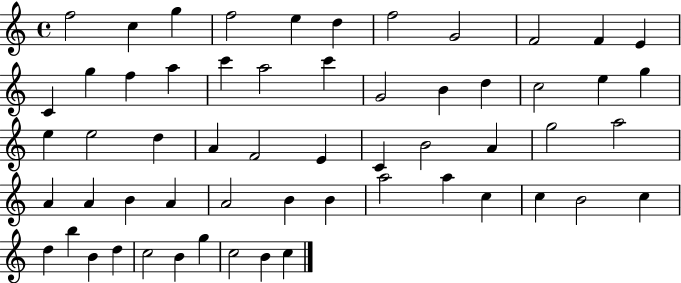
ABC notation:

X:1
T:
M:C
L:1/8
K:C
f4 c2 g2 | f4 e2 d2 | f4 G4 | F4 F2 E2 |
C2 g2 f2 a2 | c'2 a4 c'2 | G4 B2 d2 | c4 e2 g2 |
e2 e4 d2 | A2 F4 E2 | C2 B4 A2 | g4 a4 |
A2 A2 B2 A2 | A4 B2 B2 | a4 a2 c2 | c2 B4 c2 |
d2 b2 B2 d2 | c4 B2 g2 | c4 B2 c2 |]